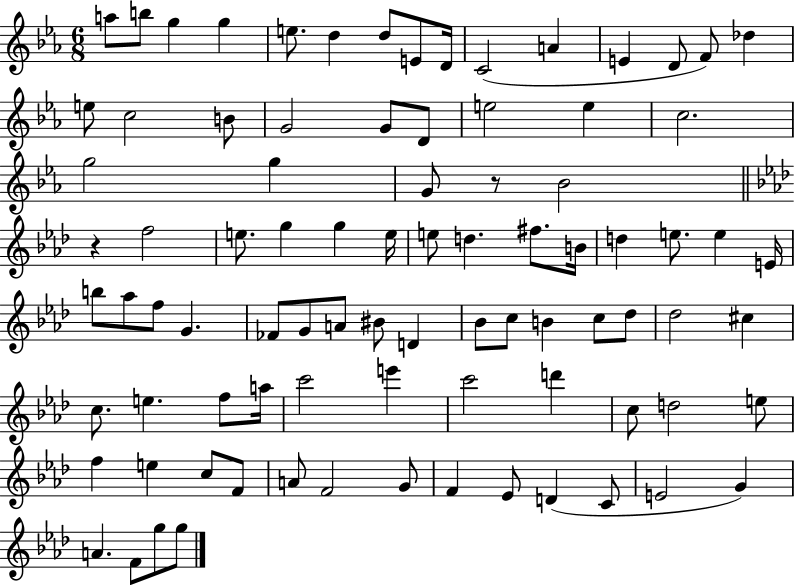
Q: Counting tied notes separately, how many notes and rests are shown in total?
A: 87